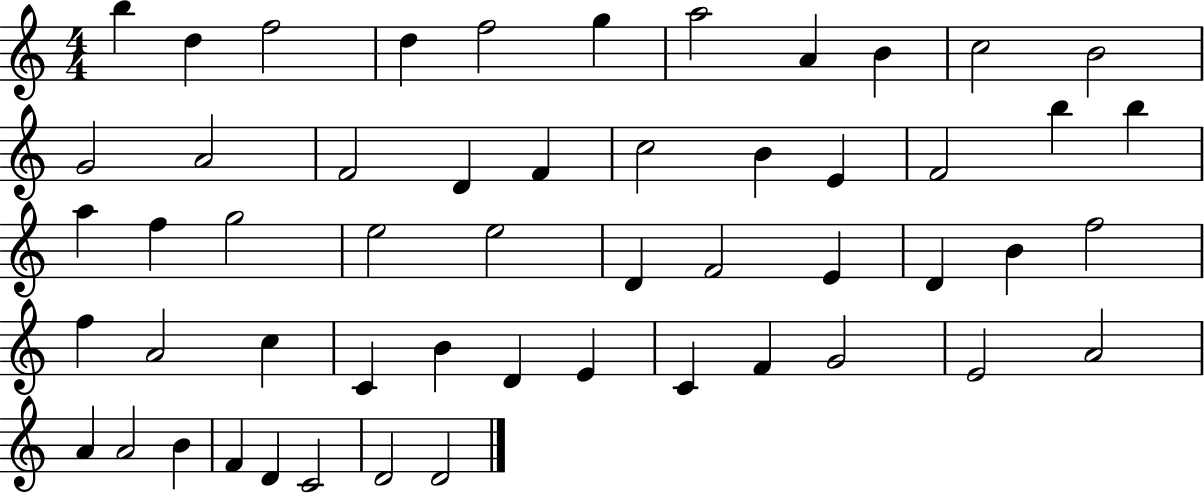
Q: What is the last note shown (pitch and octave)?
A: D4